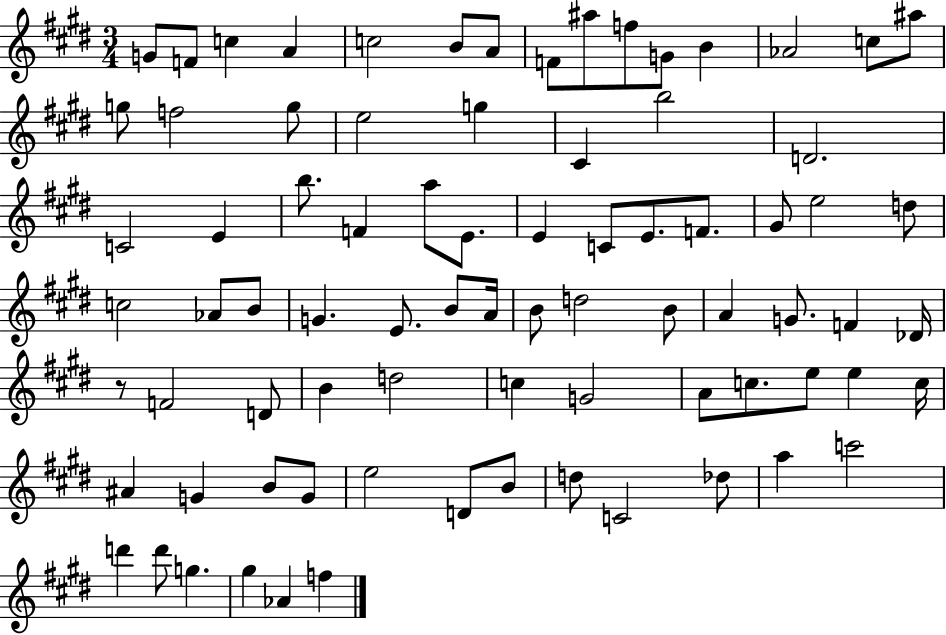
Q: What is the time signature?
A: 3/4